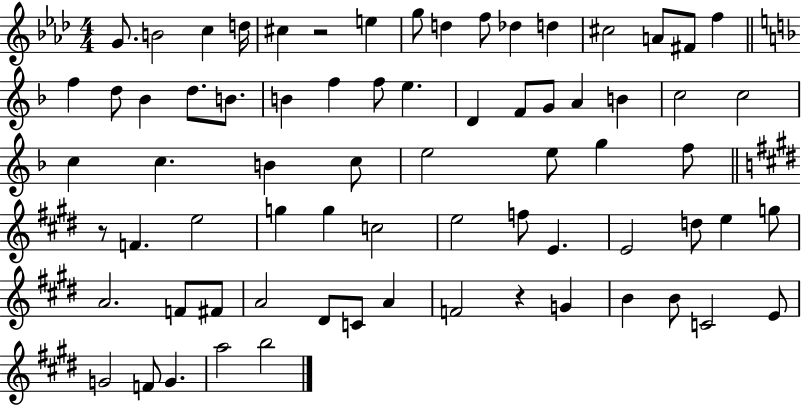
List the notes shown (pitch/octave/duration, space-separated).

G4/e. B4/h C5/q D5/s C#5/q R/h E5/q G5/e D5/q F5/e Db5/q D5/q C#5/h A4/e F#4/e F5/q F5/q D5/e Bb4/q D5/e. B4/e. B4/q F5/q F5/e E5/q. D4/q F4/e G4/e A4/q B4/q C5/h C5/h C5/q C5/q. B4/q C5/e E5/h E5/e G5/q F5/e R/e F4/q. E5/h G5/q G5/q C5/h E5/h F5/e E4/q. E4/h D5/e E5/q G5/e A4/h. F4/e F#4/e A4/h D#4/e C4/e A4/q F4/h R/q G4/q B4/q B4/e C4/h E4/e G4/h F4/e G4/q. A5/h B5/h